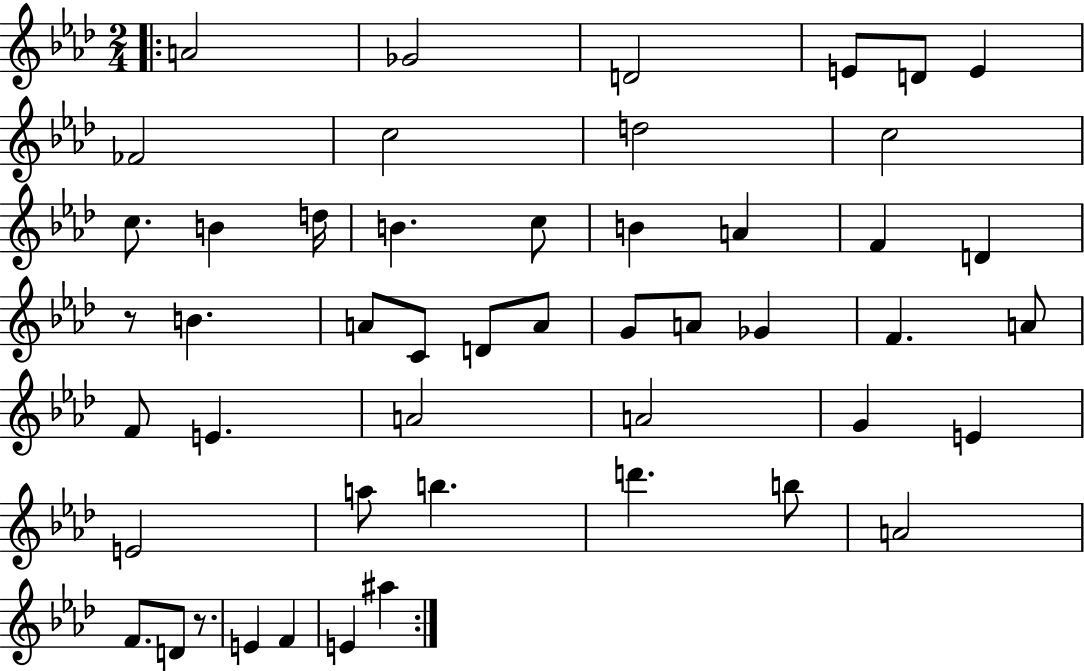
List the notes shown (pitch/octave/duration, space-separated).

A4/h Gb4/h D4/h E4/e D4/e E4/q Fb4/h C5/h D5/h C5/h C5/e. B4/q D5/s B4/q. C5/e B4/q A4/q F4/q D4/q R/e B4/q. A4/e C4/e D4/e A4/e G4/e A4/e Gb4/q F4/q. A4/e F4/e E4/q. A4/h A4/h G4/q E4/q E4/h A5/e B5/q. D6/q. B5/e A4/h F4/e. D4/e R/e. E4/q F4/q E4/q A#5/q